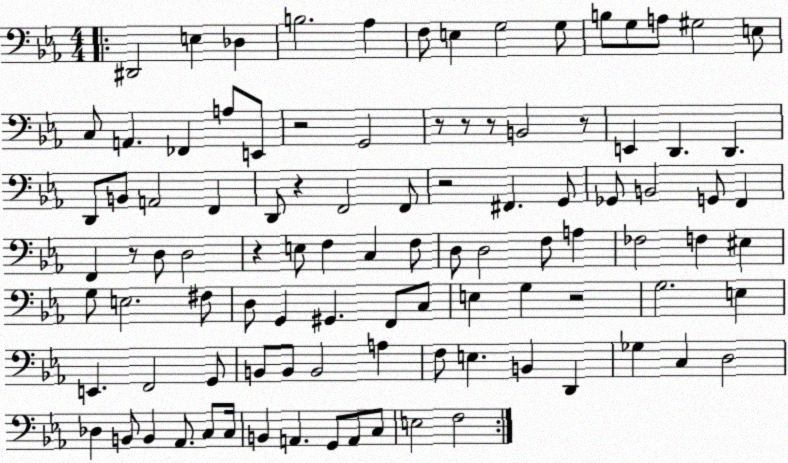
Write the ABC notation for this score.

X:1
T:
M:4/4
L:1/8
K:Eb clef=bass
|: ^D,,4 =E,2 _D,2 | =B,6 A,2 | F, =E,2 G,4 G, | =B, G, =A, ^G,4 =E, |
C, =A,,3 _F,,2 =A, =E,, | z4 G,,4 | z z z =B,,4 z | =E,,2 D,,3 D,,3 |
D,, =B,, =A,,4 F,,2 | D,, z2 F,,4 F,, | z4 ^F,,3 G,, | _G,, =B,,4 =G,, F,,2 |
F,,2 z D, D,4 | z2 =E, F,2 C,2 F, | D, D,4 F, =A,2 | _F,4 =F,2 ^E,2 |
G, =E,6 ^F, | D, G,,2 ^G,,3 F,, C, | =E,2 G,2 z4 | G,6 =E,2 |
=E,,3 F,,4 G,, | =B,, =B,, =B,,4 =A,2 | F, =E,3 =B,,2 D,,2 | _G,2 C,2 D,4 |
_D,2 =B,, =B,,2 A,,3/2 C, C,/2 | =B,,2 =A,,3 G,, =A,, C, | =E,4 F,4 :|